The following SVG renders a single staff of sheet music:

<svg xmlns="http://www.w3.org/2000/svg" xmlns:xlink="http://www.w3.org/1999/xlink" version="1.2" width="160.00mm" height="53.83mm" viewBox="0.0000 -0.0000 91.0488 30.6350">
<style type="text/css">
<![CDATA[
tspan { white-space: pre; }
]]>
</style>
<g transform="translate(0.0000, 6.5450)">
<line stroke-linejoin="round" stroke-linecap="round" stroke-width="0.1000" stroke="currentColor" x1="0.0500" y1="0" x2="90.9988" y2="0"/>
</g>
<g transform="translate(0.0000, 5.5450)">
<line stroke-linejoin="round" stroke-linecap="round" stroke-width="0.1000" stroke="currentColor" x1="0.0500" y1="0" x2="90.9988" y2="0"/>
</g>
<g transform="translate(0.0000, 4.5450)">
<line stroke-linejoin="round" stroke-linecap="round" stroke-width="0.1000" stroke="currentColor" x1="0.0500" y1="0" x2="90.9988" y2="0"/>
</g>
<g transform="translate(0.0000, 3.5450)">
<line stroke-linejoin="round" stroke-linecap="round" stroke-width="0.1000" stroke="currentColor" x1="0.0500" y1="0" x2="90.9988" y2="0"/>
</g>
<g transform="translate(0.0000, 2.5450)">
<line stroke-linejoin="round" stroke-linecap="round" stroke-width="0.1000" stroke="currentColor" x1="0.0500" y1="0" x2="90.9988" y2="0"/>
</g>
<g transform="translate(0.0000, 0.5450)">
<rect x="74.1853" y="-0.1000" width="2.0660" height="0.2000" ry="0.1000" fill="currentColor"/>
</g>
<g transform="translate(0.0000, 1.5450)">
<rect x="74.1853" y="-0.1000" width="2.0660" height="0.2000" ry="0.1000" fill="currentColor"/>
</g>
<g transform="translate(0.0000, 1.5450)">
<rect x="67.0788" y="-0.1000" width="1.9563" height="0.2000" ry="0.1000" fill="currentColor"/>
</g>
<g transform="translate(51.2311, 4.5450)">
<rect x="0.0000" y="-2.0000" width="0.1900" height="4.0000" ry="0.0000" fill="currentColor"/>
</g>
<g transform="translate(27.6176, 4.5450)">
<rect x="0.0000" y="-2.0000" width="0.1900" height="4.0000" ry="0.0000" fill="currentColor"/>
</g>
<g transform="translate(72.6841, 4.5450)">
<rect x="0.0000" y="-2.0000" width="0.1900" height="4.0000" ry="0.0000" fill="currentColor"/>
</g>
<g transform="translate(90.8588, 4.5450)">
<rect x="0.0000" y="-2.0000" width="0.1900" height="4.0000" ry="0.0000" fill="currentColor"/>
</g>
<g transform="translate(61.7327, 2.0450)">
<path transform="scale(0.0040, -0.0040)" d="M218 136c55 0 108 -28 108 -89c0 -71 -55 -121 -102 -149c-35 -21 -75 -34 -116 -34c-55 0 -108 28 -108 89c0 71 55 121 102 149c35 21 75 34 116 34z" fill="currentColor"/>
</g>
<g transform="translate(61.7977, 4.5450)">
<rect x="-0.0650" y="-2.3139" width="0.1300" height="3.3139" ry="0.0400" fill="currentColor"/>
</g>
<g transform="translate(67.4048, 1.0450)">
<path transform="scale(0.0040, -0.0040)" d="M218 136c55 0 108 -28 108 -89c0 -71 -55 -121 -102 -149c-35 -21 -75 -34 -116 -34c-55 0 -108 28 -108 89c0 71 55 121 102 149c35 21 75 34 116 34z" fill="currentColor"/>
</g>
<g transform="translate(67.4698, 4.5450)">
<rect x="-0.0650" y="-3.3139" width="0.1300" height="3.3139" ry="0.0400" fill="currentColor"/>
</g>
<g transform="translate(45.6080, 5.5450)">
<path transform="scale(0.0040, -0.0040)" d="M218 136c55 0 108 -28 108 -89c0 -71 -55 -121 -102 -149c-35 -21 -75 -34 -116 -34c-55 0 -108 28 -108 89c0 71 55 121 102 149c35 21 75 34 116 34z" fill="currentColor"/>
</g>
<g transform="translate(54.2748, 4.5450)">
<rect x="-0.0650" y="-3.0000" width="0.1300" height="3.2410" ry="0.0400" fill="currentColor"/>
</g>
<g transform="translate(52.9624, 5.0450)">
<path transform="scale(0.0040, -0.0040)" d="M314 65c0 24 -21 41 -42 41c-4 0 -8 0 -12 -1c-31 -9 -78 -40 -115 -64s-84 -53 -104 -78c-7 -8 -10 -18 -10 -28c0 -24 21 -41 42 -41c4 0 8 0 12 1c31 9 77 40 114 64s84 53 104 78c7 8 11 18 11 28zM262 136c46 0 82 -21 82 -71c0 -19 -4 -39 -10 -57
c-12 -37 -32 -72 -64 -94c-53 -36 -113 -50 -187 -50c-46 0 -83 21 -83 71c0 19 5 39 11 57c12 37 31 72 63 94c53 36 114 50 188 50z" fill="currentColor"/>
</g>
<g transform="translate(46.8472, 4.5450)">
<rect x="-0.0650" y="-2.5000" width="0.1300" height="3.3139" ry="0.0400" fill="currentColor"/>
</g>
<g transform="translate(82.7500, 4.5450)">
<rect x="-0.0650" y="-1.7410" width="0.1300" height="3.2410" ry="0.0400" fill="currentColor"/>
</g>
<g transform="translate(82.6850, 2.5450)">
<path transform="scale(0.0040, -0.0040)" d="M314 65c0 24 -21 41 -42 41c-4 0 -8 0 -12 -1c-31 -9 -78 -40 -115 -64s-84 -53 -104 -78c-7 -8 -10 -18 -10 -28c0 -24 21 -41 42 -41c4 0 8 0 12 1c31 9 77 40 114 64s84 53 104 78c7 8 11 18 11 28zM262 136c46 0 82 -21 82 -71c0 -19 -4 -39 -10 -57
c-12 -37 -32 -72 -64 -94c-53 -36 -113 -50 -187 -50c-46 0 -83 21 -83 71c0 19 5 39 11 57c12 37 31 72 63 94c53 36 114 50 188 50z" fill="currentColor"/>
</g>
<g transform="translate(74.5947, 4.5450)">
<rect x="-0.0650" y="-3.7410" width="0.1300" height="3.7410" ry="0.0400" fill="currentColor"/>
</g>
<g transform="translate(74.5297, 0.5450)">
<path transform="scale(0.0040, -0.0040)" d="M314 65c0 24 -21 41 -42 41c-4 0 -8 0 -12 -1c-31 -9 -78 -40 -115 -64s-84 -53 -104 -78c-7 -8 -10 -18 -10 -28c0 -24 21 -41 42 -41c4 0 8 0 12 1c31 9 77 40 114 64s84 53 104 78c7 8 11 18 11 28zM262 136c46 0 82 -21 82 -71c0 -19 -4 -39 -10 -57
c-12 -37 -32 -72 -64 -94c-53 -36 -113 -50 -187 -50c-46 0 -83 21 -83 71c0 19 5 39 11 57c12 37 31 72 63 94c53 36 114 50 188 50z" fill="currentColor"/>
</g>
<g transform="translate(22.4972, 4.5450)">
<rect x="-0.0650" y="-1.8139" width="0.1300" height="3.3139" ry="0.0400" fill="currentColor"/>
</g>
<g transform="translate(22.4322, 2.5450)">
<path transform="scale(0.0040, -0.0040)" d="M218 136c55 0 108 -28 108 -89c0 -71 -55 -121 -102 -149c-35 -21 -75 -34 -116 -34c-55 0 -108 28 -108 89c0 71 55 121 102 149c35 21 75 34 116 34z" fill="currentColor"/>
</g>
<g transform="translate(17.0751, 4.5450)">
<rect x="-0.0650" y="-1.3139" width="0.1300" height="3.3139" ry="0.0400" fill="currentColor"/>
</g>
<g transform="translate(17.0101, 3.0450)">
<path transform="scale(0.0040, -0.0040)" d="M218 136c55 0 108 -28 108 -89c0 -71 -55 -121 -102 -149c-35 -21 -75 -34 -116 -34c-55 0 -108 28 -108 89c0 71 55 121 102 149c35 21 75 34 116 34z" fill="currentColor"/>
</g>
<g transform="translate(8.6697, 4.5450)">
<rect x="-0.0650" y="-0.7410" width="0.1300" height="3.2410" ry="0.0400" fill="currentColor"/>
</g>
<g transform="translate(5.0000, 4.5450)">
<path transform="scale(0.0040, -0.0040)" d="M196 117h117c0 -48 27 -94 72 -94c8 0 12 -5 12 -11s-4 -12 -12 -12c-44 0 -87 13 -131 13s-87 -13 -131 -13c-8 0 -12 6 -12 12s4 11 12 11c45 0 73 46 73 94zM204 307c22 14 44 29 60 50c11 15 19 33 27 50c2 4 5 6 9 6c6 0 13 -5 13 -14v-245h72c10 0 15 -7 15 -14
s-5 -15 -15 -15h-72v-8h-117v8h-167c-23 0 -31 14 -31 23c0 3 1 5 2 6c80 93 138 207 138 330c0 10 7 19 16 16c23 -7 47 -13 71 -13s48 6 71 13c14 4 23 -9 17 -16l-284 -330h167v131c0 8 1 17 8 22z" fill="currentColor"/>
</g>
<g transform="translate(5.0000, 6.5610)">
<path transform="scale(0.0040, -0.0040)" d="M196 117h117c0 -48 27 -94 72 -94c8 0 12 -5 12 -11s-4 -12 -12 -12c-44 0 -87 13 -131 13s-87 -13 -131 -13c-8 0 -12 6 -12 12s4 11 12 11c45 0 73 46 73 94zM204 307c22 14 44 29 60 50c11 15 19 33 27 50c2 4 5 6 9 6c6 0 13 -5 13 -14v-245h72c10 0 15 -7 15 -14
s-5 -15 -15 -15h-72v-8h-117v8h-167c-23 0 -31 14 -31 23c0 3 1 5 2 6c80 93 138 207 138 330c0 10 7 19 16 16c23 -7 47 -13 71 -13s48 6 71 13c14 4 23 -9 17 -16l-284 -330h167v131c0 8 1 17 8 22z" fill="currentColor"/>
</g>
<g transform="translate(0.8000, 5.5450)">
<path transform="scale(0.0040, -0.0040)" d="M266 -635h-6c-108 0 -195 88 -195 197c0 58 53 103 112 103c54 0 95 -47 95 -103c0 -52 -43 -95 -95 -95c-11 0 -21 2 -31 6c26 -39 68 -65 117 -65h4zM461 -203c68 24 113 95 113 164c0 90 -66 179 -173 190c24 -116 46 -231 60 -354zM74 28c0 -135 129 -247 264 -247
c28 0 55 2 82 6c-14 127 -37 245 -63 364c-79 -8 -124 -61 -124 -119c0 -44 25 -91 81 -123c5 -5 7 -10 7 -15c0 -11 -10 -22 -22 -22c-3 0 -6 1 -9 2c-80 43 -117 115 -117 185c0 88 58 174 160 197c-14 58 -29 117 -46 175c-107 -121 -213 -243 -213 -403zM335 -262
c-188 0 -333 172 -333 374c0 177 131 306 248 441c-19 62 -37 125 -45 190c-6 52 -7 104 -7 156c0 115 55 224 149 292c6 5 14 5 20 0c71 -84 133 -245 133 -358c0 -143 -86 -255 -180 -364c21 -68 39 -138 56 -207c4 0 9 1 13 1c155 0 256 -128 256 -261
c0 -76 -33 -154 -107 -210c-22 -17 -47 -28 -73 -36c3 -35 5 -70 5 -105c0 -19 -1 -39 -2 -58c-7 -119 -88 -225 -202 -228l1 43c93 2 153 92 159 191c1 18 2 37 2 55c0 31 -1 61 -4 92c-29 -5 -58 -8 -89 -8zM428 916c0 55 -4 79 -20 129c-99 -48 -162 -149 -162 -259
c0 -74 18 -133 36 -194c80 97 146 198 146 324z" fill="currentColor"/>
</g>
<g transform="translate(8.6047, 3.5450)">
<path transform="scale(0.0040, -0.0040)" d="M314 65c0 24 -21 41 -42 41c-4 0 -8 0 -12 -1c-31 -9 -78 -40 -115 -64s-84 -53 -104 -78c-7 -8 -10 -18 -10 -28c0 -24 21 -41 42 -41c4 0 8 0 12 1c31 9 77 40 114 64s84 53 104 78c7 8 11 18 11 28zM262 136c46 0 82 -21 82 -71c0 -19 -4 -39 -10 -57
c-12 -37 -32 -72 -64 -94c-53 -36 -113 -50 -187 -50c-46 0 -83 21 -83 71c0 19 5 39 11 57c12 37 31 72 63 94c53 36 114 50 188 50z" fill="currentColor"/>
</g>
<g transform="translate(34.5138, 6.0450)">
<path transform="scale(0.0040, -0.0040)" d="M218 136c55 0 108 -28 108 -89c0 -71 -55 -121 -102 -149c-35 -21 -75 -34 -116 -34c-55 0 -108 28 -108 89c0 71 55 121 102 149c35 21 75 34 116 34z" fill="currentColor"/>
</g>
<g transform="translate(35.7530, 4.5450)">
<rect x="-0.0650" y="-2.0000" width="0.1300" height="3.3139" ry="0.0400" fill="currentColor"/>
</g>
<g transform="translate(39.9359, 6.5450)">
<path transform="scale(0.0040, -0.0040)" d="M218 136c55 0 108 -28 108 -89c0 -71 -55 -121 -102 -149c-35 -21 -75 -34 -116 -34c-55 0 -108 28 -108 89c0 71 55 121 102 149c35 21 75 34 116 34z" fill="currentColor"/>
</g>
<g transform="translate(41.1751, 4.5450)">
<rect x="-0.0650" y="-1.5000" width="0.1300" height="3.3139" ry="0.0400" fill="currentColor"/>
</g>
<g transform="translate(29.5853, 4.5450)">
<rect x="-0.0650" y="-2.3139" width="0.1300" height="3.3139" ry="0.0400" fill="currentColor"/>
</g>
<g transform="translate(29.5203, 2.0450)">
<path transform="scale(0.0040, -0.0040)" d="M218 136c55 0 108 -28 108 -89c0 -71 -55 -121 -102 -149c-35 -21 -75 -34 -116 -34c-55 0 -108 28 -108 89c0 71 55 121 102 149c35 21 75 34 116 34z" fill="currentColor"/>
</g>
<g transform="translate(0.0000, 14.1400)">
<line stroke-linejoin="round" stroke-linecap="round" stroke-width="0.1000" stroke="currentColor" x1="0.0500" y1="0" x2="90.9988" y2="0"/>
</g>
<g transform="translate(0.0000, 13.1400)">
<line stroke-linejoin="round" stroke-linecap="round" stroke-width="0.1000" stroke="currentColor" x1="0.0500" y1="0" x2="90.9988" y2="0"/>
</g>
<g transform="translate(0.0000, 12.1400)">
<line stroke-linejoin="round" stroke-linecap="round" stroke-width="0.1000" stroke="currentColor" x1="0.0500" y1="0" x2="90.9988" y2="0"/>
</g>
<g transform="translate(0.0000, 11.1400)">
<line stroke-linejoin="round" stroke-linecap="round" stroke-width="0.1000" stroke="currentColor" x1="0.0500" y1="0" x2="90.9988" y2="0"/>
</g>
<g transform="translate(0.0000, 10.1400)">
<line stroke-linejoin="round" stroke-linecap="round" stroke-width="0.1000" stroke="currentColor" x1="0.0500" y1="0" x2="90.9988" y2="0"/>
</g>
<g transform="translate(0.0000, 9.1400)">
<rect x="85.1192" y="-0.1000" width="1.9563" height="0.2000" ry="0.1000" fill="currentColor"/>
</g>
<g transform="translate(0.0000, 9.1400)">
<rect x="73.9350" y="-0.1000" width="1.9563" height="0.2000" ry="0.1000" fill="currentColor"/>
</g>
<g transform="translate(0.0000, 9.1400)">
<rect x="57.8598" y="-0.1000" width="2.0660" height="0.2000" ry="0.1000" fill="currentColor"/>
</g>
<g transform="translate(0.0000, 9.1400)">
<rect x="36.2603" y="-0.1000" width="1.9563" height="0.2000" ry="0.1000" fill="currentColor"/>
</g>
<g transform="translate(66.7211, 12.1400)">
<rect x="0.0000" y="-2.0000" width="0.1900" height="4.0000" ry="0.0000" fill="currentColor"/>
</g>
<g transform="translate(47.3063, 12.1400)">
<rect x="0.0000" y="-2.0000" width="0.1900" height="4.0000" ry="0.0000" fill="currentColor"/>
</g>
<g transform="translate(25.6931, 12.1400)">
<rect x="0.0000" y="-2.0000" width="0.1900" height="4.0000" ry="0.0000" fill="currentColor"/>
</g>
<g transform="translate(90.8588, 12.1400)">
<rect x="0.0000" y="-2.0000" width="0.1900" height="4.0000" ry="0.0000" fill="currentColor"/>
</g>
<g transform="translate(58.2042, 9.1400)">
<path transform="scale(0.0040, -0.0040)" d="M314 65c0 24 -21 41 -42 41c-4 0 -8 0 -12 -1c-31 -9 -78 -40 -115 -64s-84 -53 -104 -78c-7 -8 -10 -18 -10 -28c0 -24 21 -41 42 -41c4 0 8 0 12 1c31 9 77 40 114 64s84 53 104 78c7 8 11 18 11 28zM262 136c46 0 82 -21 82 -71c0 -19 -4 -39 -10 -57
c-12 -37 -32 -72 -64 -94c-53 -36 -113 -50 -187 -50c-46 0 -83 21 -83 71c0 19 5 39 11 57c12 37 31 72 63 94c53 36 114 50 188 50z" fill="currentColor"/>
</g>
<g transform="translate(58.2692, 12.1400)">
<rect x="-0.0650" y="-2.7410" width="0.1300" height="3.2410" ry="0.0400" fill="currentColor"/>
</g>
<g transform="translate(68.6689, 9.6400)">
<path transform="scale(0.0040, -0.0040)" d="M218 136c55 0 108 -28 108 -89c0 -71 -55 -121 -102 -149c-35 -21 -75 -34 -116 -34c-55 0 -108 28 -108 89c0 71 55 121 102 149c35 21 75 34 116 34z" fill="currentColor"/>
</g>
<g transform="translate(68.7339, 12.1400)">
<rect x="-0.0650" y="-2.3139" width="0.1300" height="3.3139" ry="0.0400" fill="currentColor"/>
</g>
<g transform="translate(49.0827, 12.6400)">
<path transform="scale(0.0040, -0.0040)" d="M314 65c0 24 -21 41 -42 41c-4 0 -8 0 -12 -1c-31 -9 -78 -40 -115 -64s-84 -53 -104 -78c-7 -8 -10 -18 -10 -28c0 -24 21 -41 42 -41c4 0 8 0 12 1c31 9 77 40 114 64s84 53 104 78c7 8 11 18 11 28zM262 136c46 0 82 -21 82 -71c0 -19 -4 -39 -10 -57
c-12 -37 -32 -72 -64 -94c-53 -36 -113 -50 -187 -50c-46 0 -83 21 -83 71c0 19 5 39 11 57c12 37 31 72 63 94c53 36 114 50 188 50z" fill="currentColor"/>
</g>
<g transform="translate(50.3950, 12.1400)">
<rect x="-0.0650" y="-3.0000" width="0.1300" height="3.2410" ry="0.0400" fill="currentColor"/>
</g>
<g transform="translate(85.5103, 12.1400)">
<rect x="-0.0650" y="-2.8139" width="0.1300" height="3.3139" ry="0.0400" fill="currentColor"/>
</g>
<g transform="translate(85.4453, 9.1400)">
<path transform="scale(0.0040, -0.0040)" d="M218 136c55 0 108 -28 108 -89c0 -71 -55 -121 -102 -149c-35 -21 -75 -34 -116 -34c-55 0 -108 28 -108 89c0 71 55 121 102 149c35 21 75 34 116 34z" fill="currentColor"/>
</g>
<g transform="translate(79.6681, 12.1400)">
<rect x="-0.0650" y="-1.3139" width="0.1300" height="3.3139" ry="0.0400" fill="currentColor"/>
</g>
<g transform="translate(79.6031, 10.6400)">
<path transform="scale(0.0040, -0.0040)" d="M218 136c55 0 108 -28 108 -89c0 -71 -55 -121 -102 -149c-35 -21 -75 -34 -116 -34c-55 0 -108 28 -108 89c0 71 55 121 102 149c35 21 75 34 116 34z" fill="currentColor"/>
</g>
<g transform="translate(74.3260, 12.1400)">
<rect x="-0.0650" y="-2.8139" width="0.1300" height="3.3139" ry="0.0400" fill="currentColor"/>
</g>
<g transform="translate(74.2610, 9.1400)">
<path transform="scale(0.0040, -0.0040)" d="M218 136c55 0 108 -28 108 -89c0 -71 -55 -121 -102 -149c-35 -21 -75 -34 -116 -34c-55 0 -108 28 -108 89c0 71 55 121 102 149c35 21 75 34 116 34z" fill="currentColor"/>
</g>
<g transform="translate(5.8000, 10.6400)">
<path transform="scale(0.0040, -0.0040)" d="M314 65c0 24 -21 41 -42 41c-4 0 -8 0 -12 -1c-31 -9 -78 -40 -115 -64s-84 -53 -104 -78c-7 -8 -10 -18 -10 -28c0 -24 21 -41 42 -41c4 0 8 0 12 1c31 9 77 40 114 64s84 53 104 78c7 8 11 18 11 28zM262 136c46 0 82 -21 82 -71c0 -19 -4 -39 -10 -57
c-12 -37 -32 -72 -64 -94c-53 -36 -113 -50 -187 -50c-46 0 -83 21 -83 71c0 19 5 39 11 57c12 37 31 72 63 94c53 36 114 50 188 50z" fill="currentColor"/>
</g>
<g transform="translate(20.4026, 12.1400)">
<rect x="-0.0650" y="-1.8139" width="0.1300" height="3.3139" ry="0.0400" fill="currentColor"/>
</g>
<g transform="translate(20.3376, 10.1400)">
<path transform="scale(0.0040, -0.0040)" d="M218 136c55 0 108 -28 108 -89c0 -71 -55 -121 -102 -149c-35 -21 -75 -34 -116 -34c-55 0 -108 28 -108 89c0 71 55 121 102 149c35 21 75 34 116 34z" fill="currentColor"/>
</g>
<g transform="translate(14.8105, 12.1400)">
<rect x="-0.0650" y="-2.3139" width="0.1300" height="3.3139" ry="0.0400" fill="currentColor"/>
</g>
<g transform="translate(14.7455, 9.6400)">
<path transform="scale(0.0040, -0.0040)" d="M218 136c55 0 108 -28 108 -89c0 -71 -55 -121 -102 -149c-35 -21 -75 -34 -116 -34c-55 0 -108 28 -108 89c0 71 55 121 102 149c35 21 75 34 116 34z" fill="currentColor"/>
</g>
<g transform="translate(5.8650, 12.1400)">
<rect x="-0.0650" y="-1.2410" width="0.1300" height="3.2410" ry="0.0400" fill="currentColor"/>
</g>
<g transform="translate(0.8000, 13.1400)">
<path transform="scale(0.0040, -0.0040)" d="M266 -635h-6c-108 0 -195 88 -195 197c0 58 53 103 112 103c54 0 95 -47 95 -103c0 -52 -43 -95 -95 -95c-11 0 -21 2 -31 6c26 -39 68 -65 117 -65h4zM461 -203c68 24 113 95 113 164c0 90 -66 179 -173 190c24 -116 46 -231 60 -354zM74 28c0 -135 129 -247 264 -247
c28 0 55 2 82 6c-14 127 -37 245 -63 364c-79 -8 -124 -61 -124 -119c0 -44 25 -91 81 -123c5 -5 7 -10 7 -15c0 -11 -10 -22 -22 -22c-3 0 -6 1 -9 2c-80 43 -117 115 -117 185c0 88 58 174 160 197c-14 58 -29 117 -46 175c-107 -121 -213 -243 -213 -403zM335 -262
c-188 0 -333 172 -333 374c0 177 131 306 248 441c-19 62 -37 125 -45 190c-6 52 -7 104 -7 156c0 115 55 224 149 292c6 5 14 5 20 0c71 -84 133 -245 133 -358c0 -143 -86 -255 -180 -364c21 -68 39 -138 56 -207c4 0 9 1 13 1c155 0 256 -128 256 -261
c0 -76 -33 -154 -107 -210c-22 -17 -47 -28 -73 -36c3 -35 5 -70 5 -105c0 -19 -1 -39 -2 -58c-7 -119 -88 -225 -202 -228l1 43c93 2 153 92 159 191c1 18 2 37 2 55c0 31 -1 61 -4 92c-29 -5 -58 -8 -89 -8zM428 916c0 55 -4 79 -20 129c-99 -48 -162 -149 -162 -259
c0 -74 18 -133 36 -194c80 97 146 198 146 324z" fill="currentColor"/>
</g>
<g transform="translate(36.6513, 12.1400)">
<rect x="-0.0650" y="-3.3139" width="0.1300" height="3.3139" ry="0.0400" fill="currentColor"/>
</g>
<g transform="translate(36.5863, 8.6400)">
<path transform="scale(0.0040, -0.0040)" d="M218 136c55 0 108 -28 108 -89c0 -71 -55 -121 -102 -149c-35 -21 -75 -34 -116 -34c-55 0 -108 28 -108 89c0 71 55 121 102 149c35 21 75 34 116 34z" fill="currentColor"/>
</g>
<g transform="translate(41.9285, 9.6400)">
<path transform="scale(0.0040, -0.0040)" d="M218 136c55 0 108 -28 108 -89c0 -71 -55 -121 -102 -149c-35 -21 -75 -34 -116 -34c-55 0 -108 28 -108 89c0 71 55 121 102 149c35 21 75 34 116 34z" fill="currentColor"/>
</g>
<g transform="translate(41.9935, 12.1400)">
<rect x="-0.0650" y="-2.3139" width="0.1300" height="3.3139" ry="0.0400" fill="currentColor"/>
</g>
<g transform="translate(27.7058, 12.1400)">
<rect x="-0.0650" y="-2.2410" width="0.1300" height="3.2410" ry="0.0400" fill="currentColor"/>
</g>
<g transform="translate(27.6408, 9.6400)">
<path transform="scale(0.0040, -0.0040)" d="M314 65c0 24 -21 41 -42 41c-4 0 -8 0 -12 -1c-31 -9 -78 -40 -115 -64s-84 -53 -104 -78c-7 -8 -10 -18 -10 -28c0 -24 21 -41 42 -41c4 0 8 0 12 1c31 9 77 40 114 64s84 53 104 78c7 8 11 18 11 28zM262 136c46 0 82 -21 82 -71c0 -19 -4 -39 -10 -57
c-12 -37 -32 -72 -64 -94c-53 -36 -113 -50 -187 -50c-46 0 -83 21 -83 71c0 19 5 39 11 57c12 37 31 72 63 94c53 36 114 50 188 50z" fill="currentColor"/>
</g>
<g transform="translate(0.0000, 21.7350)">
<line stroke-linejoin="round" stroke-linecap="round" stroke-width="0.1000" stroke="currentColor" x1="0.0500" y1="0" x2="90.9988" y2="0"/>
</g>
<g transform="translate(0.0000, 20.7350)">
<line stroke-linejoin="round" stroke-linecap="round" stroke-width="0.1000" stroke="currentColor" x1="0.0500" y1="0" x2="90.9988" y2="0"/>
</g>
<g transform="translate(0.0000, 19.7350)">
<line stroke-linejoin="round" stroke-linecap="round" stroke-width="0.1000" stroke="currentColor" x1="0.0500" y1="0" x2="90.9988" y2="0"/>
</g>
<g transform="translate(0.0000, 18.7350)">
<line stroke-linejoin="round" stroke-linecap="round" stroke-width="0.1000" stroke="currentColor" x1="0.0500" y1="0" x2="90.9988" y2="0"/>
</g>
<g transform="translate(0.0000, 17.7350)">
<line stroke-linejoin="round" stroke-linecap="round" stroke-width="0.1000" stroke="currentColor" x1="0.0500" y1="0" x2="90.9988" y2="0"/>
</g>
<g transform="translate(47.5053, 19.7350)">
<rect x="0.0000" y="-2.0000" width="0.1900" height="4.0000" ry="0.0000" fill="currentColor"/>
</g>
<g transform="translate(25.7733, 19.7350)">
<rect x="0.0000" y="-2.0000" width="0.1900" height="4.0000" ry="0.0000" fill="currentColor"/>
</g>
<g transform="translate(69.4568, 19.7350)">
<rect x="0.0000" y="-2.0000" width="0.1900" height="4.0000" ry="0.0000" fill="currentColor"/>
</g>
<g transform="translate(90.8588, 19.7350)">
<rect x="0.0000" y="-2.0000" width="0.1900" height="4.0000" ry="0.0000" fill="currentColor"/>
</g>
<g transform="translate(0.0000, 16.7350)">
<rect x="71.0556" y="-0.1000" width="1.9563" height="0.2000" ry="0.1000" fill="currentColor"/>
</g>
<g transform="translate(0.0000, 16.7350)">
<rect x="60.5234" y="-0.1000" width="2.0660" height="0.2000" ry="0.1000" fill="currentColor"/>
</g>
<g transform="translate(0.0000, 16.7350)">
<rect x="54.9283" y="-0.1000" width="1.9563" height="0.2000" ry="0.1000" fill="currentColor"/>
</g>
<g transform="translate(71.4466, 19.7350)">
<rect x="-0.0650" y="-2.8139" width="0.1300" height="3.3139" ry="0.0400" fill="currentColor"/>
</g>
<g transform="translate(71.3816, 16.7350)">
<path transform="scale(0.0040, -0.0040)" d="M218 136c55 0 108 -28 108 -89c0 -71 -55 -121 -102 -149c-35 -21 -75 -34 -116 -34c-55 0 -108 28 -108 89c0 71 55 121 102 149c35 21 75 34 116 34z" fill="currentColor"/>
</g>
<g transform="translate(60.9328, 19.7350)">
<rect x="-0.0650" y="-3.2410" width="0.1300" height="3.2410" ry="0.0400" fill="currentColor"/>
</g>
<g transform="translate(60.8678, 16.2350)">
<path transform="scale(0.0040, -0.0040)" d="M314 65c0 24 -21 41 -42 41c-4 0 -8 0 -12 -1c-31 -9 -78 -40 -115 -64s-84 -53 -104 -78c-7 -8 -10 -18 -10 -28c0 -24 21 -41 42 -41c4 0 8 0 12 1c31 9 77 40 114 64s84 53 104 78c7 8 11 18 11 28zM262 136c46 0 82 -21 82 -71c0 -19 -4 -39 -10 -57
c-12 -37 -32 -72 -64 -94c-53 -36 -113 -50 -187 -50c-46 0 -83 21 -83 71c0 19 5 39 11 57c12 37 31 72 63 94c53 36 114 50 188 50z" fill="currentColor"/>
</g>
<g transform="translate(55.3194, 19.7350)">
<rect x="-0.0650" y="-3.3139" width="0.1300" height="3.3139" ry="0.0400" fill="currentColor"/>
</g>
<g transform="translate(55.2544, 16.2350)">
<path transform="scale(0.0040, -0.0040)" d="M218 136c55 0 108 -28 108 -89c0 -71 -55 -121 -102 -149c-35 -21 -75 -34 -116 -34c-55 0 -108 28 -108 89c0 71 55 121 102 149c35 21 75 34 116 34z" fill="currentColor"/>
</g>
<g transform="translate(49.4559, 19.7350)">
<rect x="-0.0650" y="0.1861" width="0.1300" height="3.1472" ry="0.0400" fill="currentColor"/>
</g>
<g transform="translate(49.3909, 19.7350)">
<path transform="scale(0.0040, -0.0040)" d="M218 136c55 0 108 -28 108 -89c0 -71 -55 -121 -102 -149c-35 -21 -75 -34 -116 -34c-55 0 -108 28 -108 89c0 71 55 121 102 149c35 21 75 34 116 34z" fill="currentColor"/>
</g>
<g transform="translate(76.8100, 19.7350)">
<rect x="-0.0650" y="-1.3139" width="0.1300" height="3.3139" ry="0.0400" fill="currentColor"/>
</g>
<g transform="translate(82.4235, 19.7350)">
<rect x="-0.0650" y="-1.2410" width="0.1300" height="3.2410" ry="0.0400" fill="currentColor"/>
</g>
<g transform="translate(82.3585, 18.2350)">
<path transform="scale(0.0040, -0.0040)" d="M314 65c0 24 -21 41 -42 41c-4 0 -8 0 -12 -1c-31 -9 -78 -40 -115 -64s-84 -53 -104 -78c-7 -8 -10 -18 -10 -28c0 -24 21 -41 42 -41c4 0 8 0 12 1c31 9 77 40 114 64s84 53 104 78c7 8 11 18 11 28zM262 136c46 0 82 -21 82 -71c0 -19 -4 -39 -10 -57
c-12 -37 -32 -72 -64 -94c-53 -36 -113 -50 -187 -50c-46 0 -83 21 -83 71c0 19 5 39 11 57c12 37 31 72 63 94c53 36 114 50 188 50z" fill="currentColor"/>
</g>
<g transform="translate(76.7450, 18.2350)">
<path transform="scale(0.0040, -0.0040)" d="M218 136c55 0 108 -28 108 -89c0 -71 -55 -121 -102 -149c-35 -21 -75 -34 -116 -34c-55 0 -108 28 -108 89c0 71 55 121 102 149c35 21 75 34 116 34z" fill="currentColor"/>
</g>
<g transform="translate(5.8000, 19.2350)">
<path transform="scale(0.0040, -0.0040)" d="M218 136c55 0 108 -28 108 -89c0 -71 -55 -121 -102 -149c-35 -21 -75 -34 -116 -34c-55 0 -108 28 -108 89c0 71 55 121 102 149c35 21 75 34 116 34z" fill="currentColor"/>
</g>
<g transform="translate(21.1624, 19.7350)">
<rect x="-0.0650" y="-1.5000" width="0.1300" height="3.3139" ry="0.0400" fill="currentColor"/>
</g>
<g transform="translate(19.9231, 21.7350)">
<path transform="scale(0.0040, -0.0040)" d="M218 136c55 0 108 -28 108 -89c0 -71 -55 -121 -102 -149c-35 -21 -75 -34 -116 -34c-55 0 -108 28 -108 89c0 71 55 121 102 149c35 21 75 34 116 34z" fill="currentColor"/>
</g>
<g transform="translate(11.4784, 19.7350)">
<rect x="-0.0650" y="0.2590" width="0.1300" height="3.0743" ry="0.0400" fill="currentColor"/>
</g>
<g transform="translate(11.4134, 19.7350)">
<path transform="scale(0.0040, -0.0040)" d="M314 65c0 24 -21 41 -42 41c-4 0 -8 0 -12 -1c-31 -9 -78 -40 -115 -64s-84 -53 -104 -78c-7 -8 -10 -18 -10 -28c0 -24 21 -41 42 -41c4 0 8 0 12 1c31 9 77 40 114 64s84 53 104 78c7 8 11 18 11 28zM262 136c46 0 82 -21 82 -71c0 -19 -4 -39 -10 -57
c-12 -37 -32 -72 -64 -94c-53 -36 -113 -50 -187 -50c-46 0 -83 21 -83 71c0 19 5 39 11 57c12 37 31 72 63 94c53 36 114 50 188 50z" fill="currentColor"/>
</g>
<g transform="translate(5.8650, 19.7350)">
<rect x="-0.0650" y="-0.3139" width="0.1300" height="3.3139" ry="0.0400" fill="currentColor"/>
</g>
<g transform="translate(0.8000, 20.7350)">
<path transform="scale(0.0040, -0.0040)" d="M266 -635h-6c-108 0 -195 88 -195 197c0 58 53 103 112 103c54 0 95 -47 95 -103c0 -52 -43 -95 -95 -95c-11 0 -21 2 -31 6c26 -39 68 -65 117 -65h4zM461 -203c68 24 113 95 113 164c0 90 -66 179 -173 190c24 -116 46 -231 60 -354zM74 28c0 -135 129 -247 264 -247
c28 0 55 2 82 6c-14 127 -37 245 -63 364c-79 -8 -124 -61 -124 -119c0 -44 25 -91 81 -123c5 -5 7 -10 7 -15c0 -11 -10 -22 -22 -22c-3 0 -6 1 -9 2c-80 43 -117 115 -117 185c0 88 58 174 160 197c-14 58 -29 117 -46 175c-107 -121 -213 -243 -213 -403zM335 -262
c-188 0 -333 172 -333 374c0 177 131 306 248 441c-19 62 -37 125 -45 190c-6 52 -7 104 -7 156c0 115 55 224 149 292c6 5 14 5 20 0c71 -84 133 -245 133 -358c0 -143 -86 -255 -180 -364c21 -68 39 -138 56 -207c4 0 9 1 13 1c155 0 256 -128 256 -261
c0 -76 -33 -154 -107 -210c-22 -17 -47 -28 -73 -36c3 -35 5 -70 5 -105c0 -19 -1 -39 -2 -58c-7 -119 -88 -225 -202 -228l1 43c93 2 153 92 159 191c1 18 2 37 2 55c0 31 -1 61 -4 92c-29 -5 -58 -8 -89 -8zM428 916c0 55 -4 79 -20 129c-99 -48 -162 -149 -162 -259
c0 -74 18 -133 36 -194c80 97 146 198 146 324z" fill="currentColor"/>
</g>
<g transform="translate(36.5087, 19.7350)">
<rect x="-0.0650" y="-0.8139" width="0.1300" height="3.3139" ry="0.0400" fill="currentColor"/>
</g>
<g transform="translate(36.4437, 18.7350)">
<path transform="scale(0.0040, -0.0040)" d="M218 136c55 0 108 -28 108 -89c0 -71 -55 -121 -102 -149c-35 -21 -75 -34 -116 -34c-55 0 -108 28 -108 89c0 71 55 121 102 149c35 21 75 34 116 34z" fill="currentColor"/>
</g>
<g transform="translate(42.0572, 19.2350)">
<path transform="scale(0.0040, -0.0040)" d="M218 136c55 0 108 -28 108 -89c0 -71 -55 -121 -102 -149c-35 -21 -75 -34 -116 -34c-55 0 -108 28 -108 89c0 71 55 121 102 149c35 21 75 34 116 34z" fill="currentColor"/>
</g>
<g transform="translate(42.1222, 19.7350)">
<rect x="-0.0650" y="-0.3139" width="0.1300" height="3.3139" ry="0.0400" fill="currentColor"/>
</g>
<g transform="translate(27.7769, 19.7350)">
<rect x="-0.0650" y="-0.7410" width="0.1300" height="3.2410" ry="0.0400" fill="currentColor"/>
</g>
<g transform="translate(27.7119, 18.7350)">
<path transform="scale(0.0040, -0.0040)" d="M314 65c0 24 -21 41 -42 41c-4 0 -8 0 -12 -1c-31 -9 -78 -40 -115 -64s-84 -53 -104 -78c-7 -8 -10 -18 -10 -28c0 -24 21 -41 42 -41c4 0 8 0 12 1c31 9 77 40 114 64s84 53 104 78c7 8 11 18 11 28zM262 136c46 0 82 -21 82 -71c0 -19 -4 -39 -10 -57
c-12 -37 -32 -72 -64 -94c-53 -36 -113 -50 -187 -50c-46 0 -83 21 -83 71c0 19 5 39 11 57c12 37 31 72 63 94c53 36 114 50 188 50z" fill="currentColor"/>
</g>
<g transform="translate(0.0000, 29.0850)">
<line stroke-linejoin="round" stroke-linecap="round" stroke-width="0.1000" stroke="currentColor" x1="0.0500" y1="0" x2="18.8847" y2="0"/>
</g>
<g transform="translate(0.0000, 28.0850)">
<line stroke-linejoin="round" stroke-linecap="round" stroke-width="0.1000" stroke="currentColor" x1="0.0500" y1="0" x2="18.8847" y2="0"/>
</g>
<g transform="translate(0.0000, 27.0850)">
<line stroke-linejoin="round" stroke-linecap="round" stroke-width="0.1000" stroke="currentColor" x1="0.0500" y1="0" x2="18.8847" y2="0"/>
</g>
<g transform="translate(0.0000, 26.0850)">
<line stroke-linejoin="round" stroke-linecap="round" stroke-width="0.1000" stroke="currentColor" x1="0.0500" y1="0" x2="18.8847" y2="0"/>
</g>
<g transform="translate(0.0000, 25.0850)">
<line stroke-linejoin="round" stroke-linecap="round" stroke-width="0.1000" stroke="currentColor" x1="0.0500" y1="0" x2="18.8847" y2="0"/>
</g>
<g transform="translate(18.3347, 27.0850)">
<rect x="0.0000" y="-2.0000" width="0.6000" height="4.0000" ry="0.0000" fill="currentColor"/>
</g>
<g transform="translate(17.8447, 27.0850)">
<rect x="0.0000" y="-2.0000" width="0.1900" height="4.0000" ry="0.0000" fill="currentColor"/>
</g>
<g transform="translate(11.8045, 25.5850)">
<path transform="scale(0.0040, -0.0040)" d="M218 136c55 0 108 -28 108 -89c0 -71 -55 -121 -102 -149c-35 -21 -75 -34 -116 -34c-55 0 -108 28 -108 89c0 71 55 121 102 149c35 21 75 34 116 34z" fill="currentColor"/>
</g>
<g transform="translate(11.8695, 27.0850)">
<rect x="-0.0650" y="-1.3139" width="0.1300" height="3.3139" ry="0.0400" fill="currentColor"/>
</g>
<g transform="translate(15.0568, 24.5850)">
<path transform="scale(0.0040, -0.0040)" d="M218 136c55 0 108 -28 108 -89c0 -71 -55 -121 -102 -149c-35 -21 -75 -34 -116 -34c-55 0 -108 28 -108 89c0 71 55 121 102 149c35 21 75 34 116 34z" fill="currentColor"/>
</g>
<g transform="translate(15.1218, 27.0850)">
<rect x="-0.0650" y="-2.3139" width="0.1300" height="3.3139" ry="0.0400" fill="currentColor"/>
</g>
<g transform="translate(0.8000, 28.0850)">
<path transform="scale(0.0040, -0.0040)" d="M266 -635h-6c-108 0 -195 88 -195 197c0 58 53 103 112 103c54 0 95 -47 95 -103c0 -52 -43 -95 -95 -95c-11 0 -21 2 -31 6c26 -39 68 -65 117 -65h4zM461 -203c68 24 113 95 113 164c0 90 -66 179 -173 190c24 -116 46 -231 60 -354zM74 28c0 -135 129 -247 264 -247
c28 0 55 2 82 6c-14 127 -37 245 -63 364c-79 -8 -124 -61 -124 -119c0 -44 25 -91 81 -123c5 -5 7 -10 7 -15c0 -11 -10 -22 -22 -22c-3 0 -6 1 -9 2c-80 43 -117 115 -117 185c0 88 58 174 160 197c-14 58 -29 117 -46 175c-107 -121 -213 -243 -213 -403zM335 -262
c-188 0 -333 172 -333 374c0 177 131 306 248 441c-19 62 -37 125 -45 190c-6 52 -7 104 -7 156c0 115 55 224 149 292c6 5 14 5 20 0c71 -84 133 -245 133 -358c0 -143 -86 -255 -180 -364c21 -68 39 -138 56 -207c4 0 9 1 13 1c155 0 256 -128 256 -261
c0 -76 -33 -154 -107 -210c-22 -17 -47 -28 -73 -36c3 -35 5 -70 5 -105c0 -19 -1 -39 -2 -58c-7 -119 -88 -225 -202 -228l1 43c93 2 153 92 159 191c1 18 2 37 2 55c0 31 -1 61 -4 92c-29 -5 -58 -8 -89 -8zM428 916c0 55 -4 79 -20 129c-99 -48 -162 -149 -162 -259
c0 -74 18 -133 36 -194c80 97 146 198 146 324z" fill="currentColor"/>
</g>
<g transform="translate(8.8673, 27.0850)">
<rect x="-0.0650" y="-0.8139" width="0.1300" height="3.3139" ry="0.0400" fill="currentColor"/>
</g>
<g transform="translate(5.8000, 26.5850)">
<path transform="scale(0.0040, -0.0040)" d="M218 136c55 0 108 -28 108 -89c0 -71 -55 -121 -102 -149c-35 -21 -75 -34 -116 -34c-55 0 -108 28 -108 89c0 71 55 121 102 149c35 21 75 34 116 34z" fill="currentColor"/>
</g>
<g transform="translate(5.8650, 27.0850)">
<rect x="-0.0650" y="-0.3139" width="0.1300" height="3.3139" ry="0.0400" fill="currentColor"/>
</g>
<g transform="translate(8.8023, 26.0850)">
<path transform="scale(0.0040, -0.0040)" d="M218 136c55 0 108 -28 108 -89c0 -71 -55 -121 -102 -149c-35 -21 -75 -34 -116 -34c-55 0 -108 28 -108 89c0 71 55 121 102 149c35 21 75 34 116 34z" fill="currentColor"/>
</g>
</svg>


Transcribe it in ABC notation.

X:1
T:
M:4/4
L:1/8
K:C
d4 e2 f2 | g2 F2 E2 G2 | A4 g2 b2 | c'4 f4 |
e4 g2 f2 | g4 b2 g2 | A4 a4 | g2 a2 e2 a2 |
c2 B4 E2 | d4 d2 c2 | B2 b2 b4 | a2 e2 e4 |
c2 d2 e2 g2 |]